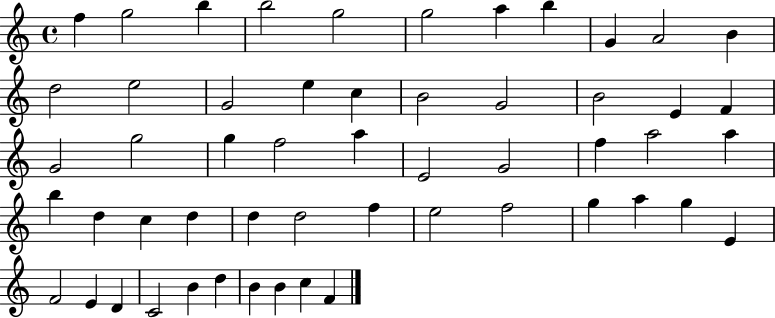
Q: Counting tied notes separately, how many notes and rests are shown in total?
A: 54